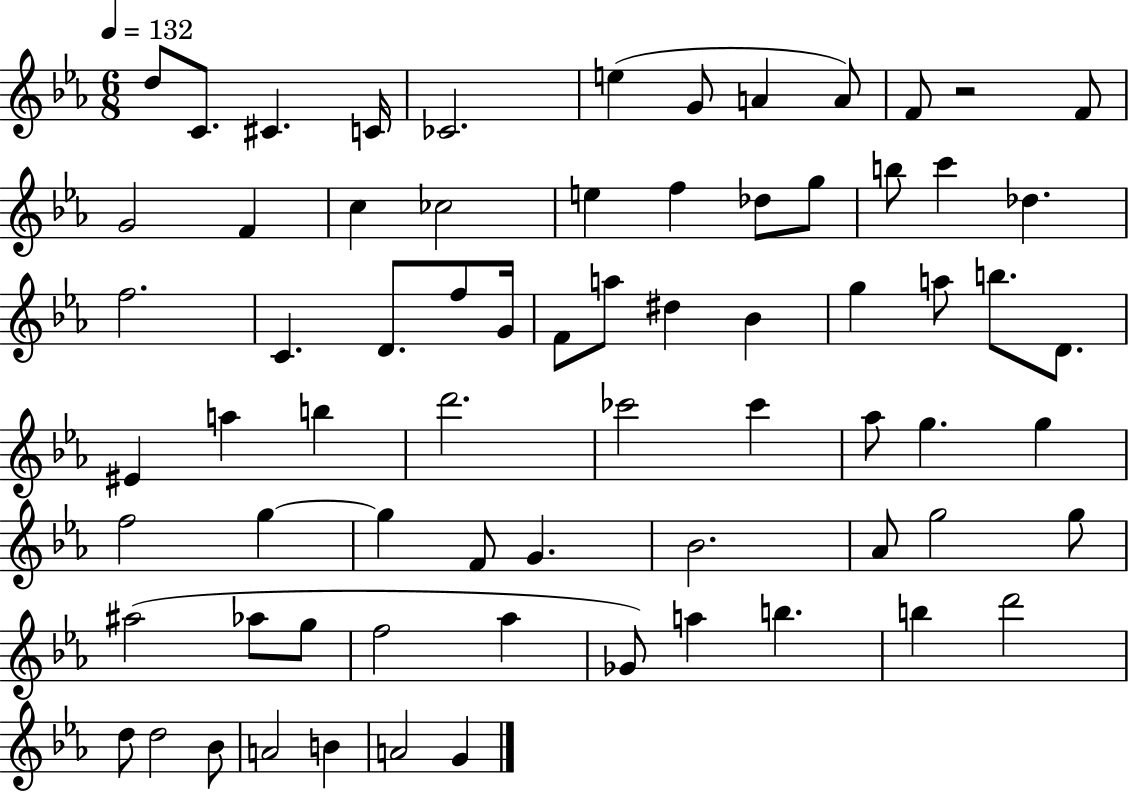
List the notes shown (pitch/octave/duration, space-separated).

D5/e C4/e. C#4/q. C4/s Cb4/h. E5/q G4/e A4/q A4/e F4/e R/h F4/e G4/h F4/q C5/q Cb5/h E5/q F5/q Db5/e G5/e B5/e C6/q Db5/q. F5/h. C4/q. D4/e. F5/e G4/s F4/e A5/e D#5/q Bb4/q G5/q A5/e B5/e. D4/e. E#4/q A5/q B5/q D6/h. Cb6/h Cb6/q Ab5/e G5/q. G5/q F5/h G5/q G5/q F4/e G4/q. Bb4/h. Ab4/e G5/h G5/e A#5/h Ab5/e G5/e F5/h Ab5/q Gb4/e A5/q B5/q. B5/q D6/h D5/e D5/h Bb4/e A4/h B4/q A4/h G4/q